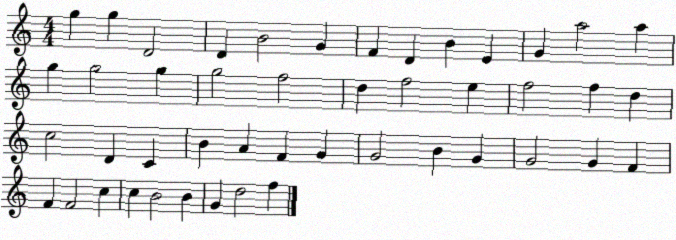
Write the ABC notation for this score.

X:1
T:
M:4/4
L:1/8
K:C
g2 g2 D4 | D2 B4 G2 | F2 D2 B2 E2 | G2 a4 a2 |
g2 g4 g2 | g4 f4 | d2 f4 e2 | f4 f2 d2 |
c4 D2 C2 | B2 A2 F2 G2 | G4 B2 G2 | G4 G2 F2 |
F2 F4 c2 | c2 B4 B2 | G2 d4 f2 |]